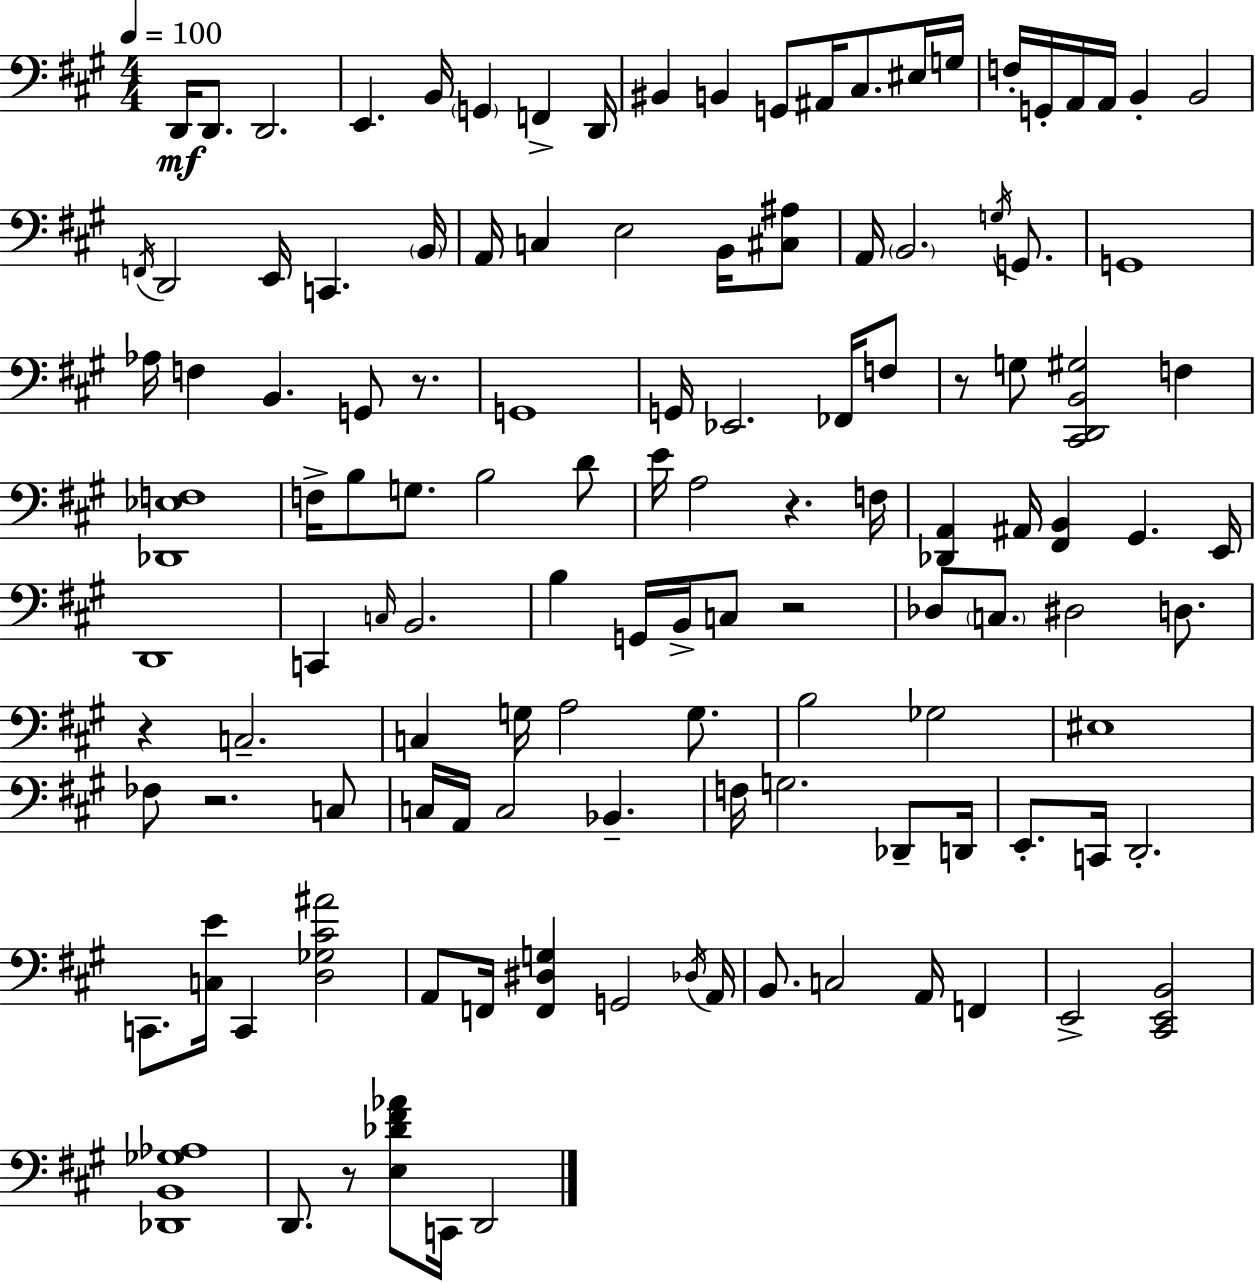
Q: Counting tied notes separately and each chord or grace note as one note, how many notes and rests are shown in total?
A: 123